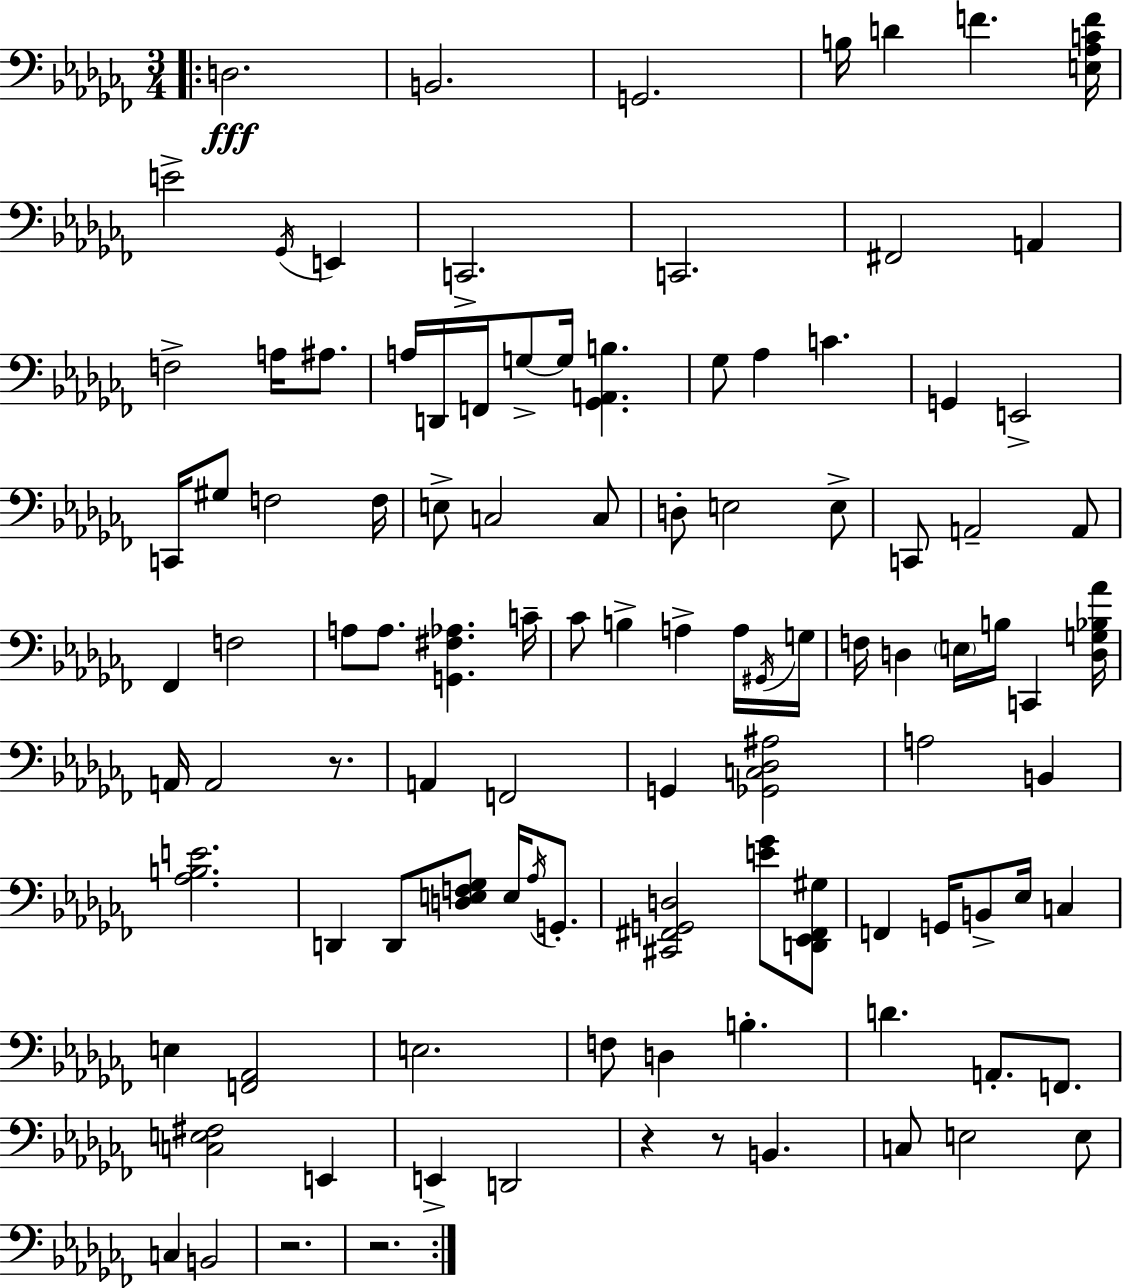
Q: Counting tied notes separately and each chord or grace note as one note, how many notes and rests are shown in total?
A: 106